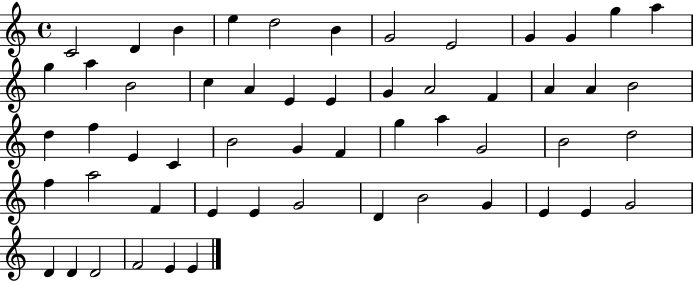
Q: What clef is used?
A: treble